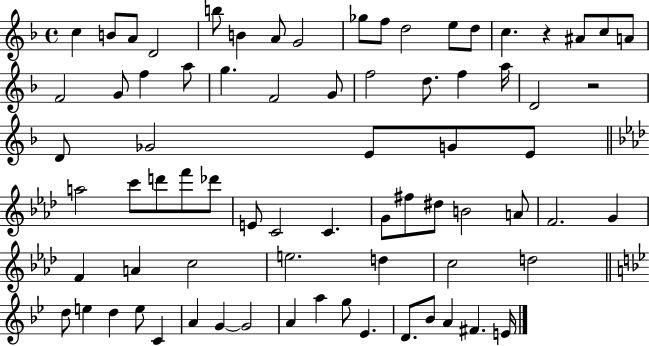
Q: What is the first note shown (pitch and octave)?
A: C5